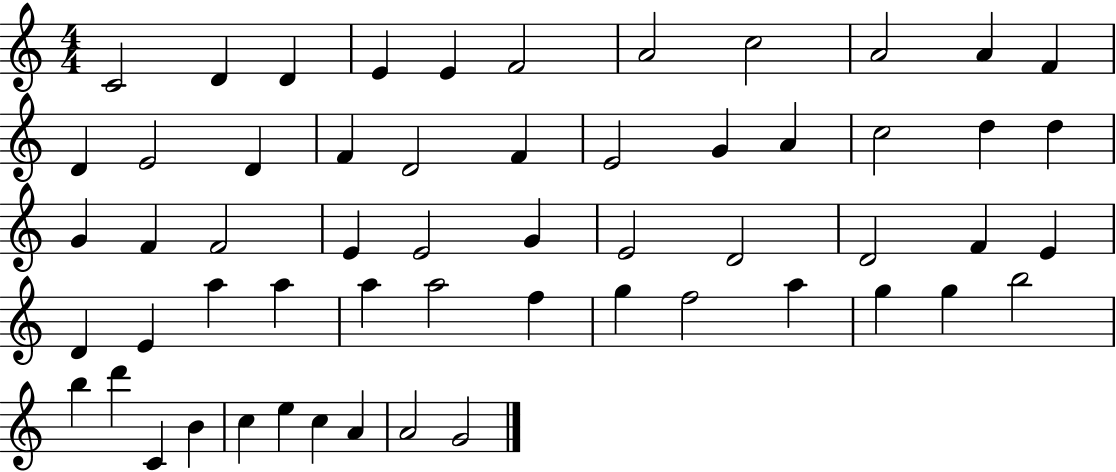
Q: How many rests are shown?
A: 0